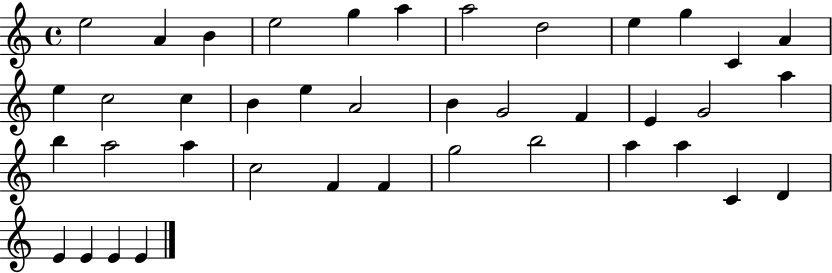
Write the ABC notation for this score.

X:1
T:
M:C
L:1/8
K:C
e4 A2 B2 | e4 g2 a2 | a4 d4 | e2 g2 C2 A2 |
e2 c4 c2 | B2 e2 A4 | B2 G4 F2 | E2 G4 a2 |
b2 a4 a2 | c4 F2 F2 | g4 b4 | a2 a2 C2 D2 |
E2 E2 E2 E2 |]